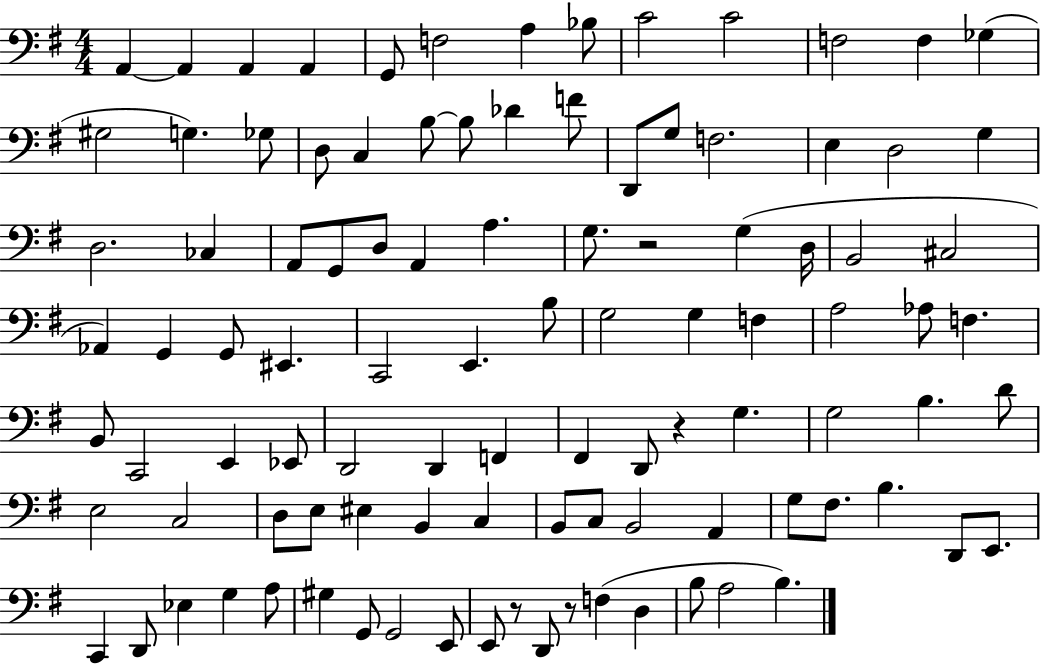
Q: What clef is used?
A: bass